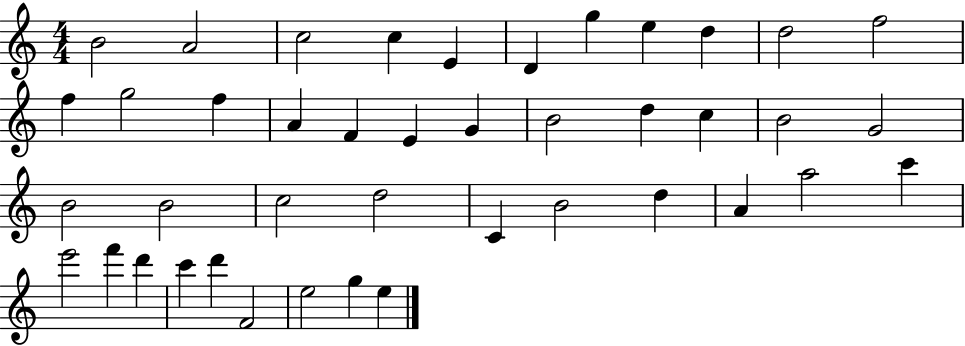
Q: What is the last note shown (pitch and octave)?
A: E5